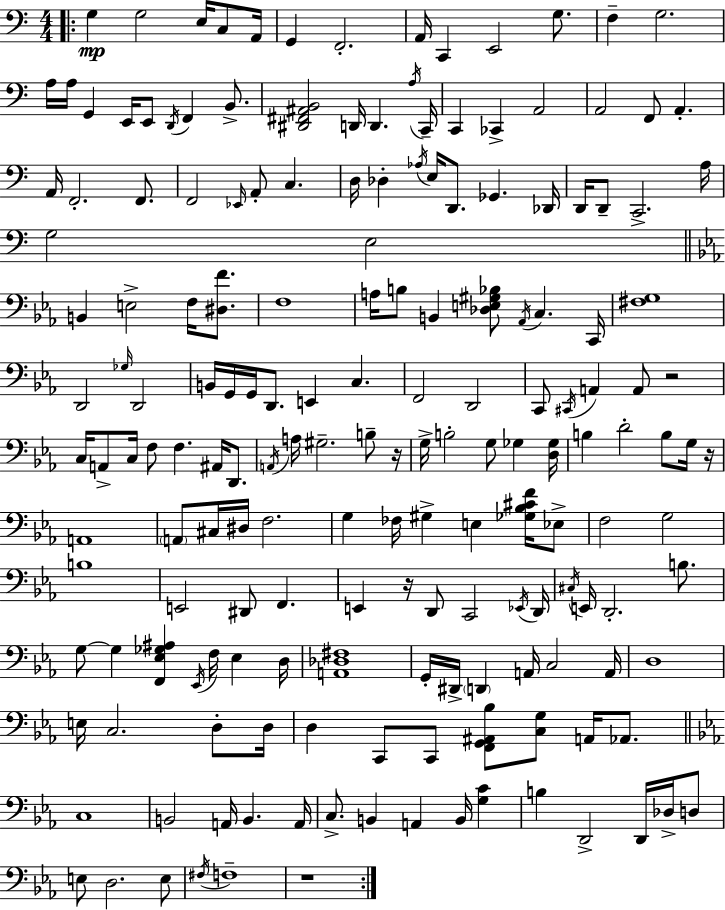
{
  \clef bass
  \numericTimeSignature
  \time 4/4
  \key c \major
  \repeat volta 2 { \bar ".|:" g4\mp g2 e16 c8 a,16 | g,4 f,2.-. | a,16 c,4 e,2 g8. | f4-- g2. | \break a16 a16 g,4 e,16 e,8 \acciaccatura { d,16 } f,4 b,8.-> | <dis, fis, ais, b,>2 d,16 d,4. \acciaccatura { a16 } c,16-- | c,4 ces,4-> a,2 | a,2 f,8 a,4.-. | \break a,16 f,2.-. f,8. | f,2 \grace { ees,16 } a,8-. c4. | d16 des4-. \acciaccatura { aes16 } e16 d,8. ges,4. des,16 | d,16 d,8-- c,2.-> a16 | \break g2 e2 | \bar "||" \break \key ees \major b,4 e2-> f16 <dis f'>8. | f1 | a16 b8 b,4 <des e gis bes>8 \acciaccatura { aes,16 } c4. c,16 | <fis g>1 | \break d,2 \grace { ges16 } d,2 | b,16 g,16 g,16 d,8. e,4 c4. | f,2 d,2 | c,8 \acciaccatura { cis,16 } a,4 a,8 r2 | \break c16 a,8-> c16 f8 f4. ais,16 d,8. | \acciaccatura { a,16 } a16 gis2.-- b8-- r16 | g16-> b2-. g8 ges4 <d ges>16 | b4 d'2-. b8 g16 r16 | \break a,1 | \parenthesize a,8 cis16 dis16 f2. | g4 fes16 gis4-> e4 <ges bes cis' f'>16 ees8-> | f2 g2 | \break b1 | e,2 dis,8 f,4. | e,4 r16 d,8 c,2 \acciaccatura { ees,16 } d,16 | \acciaccatura { cis16 } e,16 d,2.-. b8. | \break g8~ g4 <f, ees ges ais>4 \acciaccatura { ees,16 } f16 ees4 d16 | <a, des fis>1 | g,16-. dis,16-> \parenthesize d,4 a,16 c2 a,16 | d1 | \break e16 c2. d8-. d16 | d4 c,8 c,8 <f, g, ais, bes>8 <c g>8 a,16 aes,8. | \bar "||" \break \key ees \major c1 | b,2 a,16 b,4. a,16 | c8.-> b,4 a,4 b,16 <g c'>4 | b4 d,2-> d,16 des16-> d8 | \break e8 d2. e8 | \acciaccatura { fis16 } f1-- | r1 | }
}